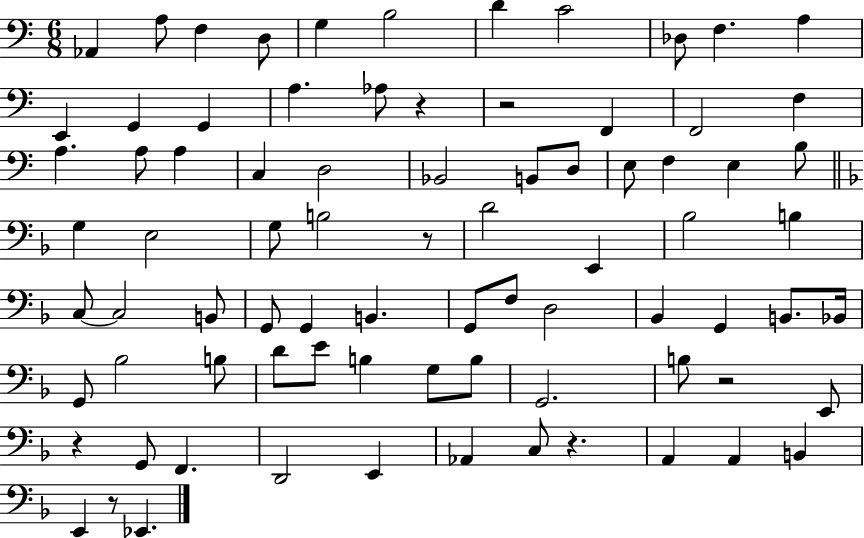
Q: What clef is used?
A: bass